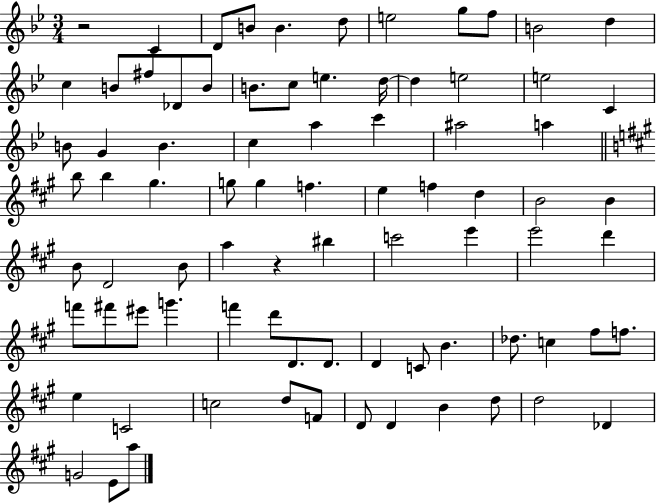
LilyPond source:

{
  \clef treble
  \numericTimeSignature
  \time 3/4
  \key bes \major
  r2 c'4 | d'8 b'8 b'4. d''8 | e''2 g''8 f''8 | b'2 d''4 | \break c''4 b'8 fis''8 des'8 b'8 | b'8. c''8 e''4. d''16~ | d''4 e''2 | e''2 c'4 | \break b'8 g'4 b'4. | c''4 a''4 c'''4 | ais''2 a''4 | \bar "||" \break \key a \major b''8 b''4 gis''4. | g''8 g''4 f''4. | e''4 f''4 d''4 | b'2 b'4 | \break b'8 d'2 b'8 | a''4 r4 bis''4 | c'''2 e'''4 | e'''2 d'''4 | \break f'''8 fis'''8 eis'''8 g'''4. | f'''4 d'''8 d'8. d'8. | d'4 c'8 b'4. | des''8. c''4 fis''8 f''8. | \break e''4 c'2 | c''2 d''8 f'8 | d'8 d'4 b'4 d''8 | d''2 des'4 | \break g'2 e'8 a''8 | \bar "|."
}